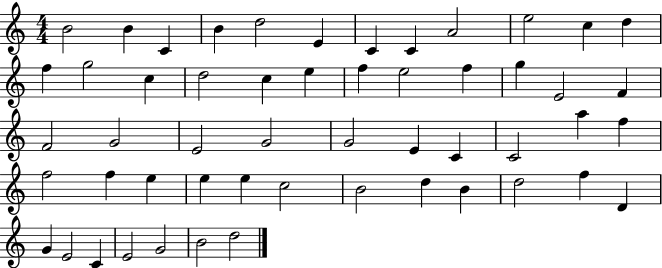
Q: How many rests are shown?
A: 0